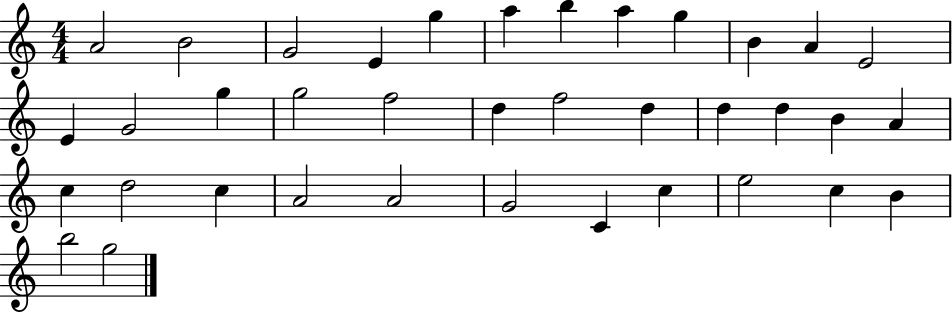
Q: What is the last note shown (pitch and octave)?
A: G5